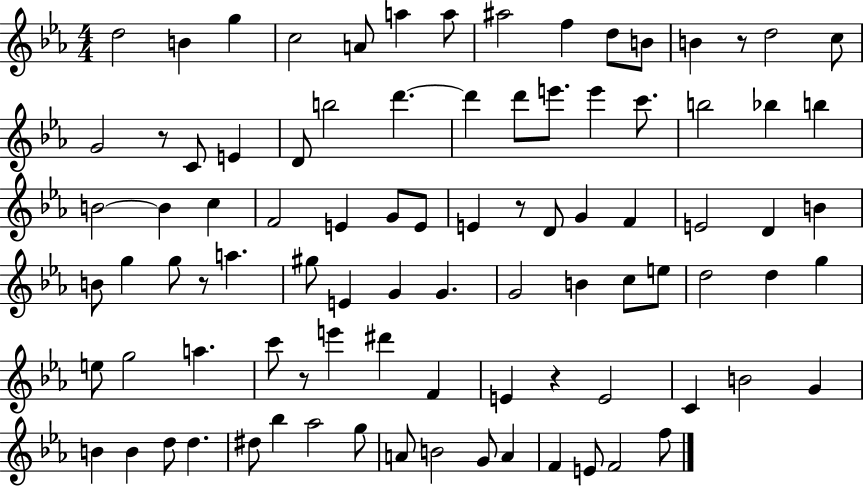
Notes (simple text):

D5/h B4/q G5/q C5/h A4/e A5/q A5/e A#5/h F5/q D5/e B4/e B4/q R/e D5/h C5/e G4/h R/e C4/e E4/q D4/e B5/h D6/q. D6/q D6/e E6/e. E6/q C6/e. B5/h Bb5/q B5/q B4/h B4/q C5/q F4/h E4/q G4/e E4/e E4/q R/e D4/e G4/q F4/q E4/h D4/q B4/q B4/e G5/q G5/e R/e A5/q. G#5/e E4/q G4/q G4/q. G4/h B4/q C5/e E5/e D5/h D5/q G5/q E5/e G5/h A5/q. C6/e R/e E6/q D#6/q F4/q E4/q R/q E4/h C4/q B4/h G4/q B4/q B4/q D5/e D5/q. D#5/e Bb5/q Ab5/h G5/e A4/e B4/h G4/e A4/q F4/q E4/e F4/h F5/e